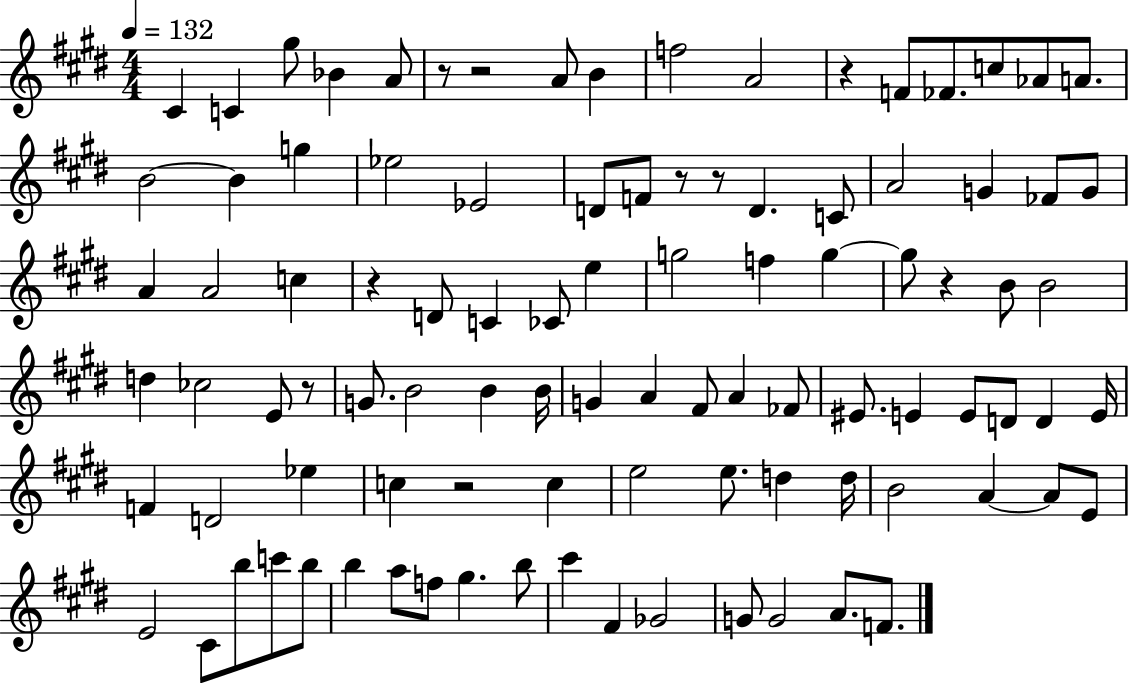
{
  \clef treble
  \numericTimeSignature
  \time 4/4
  \key e \major
  \tempo 4 = 132
  cis'4 c'4 gis''8 bes'4 a'8 | r8 r2 a'8 b'4 | f''2 a'2 | r4 f'8 fes'8. c''8 aes'8 a'8. | \break b'2~ b'4 g''4 | ees''2 ees'2 | d'8 f'8 r8 r8 d'4. c'8 | a'2 g'4 fes'8 g'8 | \break a'4 a'2 c''4 | r4 d'8 c'4 ces'8 e''4 | g''2 f''4 g''4~ | g''8 r4 b'8 b'2 | \break d''4 ces''2 e'8 r8 | g'8. b'2 b'4 b'16 | g'4 a'4 fis'8 a'4 fes'8 | eis'8. e'4 e'8 d'8 d'4 e'16 | \break f'4 d'2 ees''4 | c''4 r2 c''4 | e''2 e''8. d''4 d''16 | b'2 a'4~ a'8 e'8 | \break e'2 cis'8 b''8 c'''8 b''8 | b''4 a''8 f''8 gis''4. b''8 | cis'''4 fis'4 ges'2 | g'8 g'2 a'8. f'8. | \break \bar "|."
}